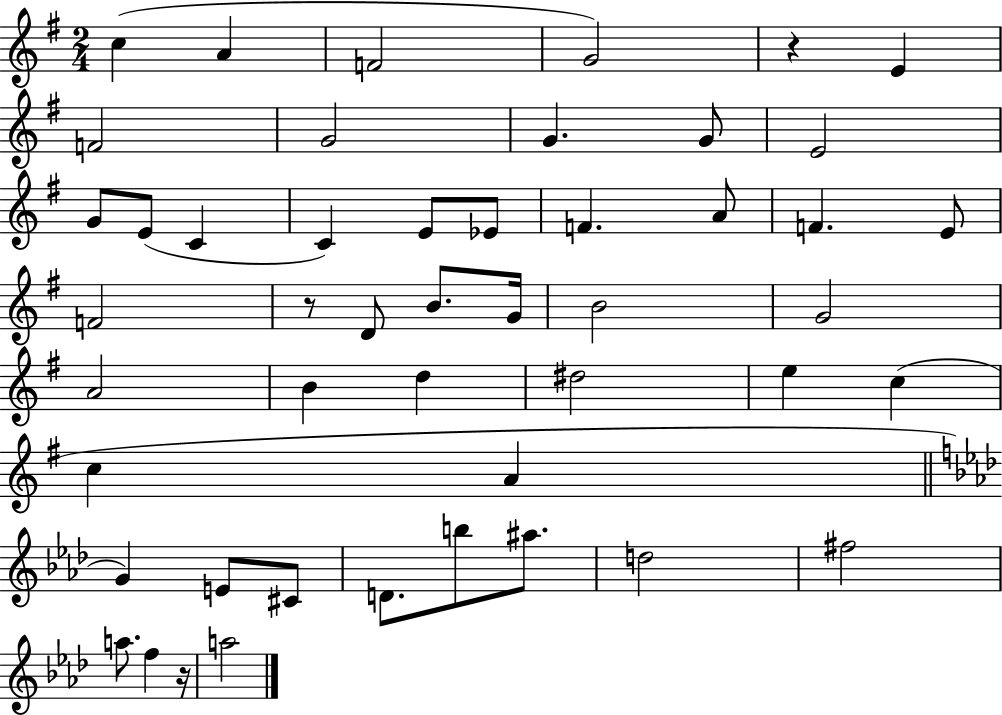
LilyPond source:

{
  \clef treble
  \numericTimeSignature
  \time 2/4
  \key g \major
  c''4( a'4 | f'2 | g'2) | r4 e'4 | \break f'2 | g'2 | g'4. g'8 | e'2 | \break g'8 e'8( c'4 | c'4) e'8 ees'8 | f'4. a'8 | f'4. e'8 | \break f'2 | r8 d'8 b'8. g'16 | b'2 | g'2 | \break a'2 | b'4 d''4 | dis''2 | e''4 c''4( | \break c''4 a'4 | \bar "||" \break \key aes \major g'4) e'8 cis'8 | d'8. b''8 ais''8. | d''2 | fis''2 | \break a''8. f''4 r16 | a''2 | \bar "|."
}